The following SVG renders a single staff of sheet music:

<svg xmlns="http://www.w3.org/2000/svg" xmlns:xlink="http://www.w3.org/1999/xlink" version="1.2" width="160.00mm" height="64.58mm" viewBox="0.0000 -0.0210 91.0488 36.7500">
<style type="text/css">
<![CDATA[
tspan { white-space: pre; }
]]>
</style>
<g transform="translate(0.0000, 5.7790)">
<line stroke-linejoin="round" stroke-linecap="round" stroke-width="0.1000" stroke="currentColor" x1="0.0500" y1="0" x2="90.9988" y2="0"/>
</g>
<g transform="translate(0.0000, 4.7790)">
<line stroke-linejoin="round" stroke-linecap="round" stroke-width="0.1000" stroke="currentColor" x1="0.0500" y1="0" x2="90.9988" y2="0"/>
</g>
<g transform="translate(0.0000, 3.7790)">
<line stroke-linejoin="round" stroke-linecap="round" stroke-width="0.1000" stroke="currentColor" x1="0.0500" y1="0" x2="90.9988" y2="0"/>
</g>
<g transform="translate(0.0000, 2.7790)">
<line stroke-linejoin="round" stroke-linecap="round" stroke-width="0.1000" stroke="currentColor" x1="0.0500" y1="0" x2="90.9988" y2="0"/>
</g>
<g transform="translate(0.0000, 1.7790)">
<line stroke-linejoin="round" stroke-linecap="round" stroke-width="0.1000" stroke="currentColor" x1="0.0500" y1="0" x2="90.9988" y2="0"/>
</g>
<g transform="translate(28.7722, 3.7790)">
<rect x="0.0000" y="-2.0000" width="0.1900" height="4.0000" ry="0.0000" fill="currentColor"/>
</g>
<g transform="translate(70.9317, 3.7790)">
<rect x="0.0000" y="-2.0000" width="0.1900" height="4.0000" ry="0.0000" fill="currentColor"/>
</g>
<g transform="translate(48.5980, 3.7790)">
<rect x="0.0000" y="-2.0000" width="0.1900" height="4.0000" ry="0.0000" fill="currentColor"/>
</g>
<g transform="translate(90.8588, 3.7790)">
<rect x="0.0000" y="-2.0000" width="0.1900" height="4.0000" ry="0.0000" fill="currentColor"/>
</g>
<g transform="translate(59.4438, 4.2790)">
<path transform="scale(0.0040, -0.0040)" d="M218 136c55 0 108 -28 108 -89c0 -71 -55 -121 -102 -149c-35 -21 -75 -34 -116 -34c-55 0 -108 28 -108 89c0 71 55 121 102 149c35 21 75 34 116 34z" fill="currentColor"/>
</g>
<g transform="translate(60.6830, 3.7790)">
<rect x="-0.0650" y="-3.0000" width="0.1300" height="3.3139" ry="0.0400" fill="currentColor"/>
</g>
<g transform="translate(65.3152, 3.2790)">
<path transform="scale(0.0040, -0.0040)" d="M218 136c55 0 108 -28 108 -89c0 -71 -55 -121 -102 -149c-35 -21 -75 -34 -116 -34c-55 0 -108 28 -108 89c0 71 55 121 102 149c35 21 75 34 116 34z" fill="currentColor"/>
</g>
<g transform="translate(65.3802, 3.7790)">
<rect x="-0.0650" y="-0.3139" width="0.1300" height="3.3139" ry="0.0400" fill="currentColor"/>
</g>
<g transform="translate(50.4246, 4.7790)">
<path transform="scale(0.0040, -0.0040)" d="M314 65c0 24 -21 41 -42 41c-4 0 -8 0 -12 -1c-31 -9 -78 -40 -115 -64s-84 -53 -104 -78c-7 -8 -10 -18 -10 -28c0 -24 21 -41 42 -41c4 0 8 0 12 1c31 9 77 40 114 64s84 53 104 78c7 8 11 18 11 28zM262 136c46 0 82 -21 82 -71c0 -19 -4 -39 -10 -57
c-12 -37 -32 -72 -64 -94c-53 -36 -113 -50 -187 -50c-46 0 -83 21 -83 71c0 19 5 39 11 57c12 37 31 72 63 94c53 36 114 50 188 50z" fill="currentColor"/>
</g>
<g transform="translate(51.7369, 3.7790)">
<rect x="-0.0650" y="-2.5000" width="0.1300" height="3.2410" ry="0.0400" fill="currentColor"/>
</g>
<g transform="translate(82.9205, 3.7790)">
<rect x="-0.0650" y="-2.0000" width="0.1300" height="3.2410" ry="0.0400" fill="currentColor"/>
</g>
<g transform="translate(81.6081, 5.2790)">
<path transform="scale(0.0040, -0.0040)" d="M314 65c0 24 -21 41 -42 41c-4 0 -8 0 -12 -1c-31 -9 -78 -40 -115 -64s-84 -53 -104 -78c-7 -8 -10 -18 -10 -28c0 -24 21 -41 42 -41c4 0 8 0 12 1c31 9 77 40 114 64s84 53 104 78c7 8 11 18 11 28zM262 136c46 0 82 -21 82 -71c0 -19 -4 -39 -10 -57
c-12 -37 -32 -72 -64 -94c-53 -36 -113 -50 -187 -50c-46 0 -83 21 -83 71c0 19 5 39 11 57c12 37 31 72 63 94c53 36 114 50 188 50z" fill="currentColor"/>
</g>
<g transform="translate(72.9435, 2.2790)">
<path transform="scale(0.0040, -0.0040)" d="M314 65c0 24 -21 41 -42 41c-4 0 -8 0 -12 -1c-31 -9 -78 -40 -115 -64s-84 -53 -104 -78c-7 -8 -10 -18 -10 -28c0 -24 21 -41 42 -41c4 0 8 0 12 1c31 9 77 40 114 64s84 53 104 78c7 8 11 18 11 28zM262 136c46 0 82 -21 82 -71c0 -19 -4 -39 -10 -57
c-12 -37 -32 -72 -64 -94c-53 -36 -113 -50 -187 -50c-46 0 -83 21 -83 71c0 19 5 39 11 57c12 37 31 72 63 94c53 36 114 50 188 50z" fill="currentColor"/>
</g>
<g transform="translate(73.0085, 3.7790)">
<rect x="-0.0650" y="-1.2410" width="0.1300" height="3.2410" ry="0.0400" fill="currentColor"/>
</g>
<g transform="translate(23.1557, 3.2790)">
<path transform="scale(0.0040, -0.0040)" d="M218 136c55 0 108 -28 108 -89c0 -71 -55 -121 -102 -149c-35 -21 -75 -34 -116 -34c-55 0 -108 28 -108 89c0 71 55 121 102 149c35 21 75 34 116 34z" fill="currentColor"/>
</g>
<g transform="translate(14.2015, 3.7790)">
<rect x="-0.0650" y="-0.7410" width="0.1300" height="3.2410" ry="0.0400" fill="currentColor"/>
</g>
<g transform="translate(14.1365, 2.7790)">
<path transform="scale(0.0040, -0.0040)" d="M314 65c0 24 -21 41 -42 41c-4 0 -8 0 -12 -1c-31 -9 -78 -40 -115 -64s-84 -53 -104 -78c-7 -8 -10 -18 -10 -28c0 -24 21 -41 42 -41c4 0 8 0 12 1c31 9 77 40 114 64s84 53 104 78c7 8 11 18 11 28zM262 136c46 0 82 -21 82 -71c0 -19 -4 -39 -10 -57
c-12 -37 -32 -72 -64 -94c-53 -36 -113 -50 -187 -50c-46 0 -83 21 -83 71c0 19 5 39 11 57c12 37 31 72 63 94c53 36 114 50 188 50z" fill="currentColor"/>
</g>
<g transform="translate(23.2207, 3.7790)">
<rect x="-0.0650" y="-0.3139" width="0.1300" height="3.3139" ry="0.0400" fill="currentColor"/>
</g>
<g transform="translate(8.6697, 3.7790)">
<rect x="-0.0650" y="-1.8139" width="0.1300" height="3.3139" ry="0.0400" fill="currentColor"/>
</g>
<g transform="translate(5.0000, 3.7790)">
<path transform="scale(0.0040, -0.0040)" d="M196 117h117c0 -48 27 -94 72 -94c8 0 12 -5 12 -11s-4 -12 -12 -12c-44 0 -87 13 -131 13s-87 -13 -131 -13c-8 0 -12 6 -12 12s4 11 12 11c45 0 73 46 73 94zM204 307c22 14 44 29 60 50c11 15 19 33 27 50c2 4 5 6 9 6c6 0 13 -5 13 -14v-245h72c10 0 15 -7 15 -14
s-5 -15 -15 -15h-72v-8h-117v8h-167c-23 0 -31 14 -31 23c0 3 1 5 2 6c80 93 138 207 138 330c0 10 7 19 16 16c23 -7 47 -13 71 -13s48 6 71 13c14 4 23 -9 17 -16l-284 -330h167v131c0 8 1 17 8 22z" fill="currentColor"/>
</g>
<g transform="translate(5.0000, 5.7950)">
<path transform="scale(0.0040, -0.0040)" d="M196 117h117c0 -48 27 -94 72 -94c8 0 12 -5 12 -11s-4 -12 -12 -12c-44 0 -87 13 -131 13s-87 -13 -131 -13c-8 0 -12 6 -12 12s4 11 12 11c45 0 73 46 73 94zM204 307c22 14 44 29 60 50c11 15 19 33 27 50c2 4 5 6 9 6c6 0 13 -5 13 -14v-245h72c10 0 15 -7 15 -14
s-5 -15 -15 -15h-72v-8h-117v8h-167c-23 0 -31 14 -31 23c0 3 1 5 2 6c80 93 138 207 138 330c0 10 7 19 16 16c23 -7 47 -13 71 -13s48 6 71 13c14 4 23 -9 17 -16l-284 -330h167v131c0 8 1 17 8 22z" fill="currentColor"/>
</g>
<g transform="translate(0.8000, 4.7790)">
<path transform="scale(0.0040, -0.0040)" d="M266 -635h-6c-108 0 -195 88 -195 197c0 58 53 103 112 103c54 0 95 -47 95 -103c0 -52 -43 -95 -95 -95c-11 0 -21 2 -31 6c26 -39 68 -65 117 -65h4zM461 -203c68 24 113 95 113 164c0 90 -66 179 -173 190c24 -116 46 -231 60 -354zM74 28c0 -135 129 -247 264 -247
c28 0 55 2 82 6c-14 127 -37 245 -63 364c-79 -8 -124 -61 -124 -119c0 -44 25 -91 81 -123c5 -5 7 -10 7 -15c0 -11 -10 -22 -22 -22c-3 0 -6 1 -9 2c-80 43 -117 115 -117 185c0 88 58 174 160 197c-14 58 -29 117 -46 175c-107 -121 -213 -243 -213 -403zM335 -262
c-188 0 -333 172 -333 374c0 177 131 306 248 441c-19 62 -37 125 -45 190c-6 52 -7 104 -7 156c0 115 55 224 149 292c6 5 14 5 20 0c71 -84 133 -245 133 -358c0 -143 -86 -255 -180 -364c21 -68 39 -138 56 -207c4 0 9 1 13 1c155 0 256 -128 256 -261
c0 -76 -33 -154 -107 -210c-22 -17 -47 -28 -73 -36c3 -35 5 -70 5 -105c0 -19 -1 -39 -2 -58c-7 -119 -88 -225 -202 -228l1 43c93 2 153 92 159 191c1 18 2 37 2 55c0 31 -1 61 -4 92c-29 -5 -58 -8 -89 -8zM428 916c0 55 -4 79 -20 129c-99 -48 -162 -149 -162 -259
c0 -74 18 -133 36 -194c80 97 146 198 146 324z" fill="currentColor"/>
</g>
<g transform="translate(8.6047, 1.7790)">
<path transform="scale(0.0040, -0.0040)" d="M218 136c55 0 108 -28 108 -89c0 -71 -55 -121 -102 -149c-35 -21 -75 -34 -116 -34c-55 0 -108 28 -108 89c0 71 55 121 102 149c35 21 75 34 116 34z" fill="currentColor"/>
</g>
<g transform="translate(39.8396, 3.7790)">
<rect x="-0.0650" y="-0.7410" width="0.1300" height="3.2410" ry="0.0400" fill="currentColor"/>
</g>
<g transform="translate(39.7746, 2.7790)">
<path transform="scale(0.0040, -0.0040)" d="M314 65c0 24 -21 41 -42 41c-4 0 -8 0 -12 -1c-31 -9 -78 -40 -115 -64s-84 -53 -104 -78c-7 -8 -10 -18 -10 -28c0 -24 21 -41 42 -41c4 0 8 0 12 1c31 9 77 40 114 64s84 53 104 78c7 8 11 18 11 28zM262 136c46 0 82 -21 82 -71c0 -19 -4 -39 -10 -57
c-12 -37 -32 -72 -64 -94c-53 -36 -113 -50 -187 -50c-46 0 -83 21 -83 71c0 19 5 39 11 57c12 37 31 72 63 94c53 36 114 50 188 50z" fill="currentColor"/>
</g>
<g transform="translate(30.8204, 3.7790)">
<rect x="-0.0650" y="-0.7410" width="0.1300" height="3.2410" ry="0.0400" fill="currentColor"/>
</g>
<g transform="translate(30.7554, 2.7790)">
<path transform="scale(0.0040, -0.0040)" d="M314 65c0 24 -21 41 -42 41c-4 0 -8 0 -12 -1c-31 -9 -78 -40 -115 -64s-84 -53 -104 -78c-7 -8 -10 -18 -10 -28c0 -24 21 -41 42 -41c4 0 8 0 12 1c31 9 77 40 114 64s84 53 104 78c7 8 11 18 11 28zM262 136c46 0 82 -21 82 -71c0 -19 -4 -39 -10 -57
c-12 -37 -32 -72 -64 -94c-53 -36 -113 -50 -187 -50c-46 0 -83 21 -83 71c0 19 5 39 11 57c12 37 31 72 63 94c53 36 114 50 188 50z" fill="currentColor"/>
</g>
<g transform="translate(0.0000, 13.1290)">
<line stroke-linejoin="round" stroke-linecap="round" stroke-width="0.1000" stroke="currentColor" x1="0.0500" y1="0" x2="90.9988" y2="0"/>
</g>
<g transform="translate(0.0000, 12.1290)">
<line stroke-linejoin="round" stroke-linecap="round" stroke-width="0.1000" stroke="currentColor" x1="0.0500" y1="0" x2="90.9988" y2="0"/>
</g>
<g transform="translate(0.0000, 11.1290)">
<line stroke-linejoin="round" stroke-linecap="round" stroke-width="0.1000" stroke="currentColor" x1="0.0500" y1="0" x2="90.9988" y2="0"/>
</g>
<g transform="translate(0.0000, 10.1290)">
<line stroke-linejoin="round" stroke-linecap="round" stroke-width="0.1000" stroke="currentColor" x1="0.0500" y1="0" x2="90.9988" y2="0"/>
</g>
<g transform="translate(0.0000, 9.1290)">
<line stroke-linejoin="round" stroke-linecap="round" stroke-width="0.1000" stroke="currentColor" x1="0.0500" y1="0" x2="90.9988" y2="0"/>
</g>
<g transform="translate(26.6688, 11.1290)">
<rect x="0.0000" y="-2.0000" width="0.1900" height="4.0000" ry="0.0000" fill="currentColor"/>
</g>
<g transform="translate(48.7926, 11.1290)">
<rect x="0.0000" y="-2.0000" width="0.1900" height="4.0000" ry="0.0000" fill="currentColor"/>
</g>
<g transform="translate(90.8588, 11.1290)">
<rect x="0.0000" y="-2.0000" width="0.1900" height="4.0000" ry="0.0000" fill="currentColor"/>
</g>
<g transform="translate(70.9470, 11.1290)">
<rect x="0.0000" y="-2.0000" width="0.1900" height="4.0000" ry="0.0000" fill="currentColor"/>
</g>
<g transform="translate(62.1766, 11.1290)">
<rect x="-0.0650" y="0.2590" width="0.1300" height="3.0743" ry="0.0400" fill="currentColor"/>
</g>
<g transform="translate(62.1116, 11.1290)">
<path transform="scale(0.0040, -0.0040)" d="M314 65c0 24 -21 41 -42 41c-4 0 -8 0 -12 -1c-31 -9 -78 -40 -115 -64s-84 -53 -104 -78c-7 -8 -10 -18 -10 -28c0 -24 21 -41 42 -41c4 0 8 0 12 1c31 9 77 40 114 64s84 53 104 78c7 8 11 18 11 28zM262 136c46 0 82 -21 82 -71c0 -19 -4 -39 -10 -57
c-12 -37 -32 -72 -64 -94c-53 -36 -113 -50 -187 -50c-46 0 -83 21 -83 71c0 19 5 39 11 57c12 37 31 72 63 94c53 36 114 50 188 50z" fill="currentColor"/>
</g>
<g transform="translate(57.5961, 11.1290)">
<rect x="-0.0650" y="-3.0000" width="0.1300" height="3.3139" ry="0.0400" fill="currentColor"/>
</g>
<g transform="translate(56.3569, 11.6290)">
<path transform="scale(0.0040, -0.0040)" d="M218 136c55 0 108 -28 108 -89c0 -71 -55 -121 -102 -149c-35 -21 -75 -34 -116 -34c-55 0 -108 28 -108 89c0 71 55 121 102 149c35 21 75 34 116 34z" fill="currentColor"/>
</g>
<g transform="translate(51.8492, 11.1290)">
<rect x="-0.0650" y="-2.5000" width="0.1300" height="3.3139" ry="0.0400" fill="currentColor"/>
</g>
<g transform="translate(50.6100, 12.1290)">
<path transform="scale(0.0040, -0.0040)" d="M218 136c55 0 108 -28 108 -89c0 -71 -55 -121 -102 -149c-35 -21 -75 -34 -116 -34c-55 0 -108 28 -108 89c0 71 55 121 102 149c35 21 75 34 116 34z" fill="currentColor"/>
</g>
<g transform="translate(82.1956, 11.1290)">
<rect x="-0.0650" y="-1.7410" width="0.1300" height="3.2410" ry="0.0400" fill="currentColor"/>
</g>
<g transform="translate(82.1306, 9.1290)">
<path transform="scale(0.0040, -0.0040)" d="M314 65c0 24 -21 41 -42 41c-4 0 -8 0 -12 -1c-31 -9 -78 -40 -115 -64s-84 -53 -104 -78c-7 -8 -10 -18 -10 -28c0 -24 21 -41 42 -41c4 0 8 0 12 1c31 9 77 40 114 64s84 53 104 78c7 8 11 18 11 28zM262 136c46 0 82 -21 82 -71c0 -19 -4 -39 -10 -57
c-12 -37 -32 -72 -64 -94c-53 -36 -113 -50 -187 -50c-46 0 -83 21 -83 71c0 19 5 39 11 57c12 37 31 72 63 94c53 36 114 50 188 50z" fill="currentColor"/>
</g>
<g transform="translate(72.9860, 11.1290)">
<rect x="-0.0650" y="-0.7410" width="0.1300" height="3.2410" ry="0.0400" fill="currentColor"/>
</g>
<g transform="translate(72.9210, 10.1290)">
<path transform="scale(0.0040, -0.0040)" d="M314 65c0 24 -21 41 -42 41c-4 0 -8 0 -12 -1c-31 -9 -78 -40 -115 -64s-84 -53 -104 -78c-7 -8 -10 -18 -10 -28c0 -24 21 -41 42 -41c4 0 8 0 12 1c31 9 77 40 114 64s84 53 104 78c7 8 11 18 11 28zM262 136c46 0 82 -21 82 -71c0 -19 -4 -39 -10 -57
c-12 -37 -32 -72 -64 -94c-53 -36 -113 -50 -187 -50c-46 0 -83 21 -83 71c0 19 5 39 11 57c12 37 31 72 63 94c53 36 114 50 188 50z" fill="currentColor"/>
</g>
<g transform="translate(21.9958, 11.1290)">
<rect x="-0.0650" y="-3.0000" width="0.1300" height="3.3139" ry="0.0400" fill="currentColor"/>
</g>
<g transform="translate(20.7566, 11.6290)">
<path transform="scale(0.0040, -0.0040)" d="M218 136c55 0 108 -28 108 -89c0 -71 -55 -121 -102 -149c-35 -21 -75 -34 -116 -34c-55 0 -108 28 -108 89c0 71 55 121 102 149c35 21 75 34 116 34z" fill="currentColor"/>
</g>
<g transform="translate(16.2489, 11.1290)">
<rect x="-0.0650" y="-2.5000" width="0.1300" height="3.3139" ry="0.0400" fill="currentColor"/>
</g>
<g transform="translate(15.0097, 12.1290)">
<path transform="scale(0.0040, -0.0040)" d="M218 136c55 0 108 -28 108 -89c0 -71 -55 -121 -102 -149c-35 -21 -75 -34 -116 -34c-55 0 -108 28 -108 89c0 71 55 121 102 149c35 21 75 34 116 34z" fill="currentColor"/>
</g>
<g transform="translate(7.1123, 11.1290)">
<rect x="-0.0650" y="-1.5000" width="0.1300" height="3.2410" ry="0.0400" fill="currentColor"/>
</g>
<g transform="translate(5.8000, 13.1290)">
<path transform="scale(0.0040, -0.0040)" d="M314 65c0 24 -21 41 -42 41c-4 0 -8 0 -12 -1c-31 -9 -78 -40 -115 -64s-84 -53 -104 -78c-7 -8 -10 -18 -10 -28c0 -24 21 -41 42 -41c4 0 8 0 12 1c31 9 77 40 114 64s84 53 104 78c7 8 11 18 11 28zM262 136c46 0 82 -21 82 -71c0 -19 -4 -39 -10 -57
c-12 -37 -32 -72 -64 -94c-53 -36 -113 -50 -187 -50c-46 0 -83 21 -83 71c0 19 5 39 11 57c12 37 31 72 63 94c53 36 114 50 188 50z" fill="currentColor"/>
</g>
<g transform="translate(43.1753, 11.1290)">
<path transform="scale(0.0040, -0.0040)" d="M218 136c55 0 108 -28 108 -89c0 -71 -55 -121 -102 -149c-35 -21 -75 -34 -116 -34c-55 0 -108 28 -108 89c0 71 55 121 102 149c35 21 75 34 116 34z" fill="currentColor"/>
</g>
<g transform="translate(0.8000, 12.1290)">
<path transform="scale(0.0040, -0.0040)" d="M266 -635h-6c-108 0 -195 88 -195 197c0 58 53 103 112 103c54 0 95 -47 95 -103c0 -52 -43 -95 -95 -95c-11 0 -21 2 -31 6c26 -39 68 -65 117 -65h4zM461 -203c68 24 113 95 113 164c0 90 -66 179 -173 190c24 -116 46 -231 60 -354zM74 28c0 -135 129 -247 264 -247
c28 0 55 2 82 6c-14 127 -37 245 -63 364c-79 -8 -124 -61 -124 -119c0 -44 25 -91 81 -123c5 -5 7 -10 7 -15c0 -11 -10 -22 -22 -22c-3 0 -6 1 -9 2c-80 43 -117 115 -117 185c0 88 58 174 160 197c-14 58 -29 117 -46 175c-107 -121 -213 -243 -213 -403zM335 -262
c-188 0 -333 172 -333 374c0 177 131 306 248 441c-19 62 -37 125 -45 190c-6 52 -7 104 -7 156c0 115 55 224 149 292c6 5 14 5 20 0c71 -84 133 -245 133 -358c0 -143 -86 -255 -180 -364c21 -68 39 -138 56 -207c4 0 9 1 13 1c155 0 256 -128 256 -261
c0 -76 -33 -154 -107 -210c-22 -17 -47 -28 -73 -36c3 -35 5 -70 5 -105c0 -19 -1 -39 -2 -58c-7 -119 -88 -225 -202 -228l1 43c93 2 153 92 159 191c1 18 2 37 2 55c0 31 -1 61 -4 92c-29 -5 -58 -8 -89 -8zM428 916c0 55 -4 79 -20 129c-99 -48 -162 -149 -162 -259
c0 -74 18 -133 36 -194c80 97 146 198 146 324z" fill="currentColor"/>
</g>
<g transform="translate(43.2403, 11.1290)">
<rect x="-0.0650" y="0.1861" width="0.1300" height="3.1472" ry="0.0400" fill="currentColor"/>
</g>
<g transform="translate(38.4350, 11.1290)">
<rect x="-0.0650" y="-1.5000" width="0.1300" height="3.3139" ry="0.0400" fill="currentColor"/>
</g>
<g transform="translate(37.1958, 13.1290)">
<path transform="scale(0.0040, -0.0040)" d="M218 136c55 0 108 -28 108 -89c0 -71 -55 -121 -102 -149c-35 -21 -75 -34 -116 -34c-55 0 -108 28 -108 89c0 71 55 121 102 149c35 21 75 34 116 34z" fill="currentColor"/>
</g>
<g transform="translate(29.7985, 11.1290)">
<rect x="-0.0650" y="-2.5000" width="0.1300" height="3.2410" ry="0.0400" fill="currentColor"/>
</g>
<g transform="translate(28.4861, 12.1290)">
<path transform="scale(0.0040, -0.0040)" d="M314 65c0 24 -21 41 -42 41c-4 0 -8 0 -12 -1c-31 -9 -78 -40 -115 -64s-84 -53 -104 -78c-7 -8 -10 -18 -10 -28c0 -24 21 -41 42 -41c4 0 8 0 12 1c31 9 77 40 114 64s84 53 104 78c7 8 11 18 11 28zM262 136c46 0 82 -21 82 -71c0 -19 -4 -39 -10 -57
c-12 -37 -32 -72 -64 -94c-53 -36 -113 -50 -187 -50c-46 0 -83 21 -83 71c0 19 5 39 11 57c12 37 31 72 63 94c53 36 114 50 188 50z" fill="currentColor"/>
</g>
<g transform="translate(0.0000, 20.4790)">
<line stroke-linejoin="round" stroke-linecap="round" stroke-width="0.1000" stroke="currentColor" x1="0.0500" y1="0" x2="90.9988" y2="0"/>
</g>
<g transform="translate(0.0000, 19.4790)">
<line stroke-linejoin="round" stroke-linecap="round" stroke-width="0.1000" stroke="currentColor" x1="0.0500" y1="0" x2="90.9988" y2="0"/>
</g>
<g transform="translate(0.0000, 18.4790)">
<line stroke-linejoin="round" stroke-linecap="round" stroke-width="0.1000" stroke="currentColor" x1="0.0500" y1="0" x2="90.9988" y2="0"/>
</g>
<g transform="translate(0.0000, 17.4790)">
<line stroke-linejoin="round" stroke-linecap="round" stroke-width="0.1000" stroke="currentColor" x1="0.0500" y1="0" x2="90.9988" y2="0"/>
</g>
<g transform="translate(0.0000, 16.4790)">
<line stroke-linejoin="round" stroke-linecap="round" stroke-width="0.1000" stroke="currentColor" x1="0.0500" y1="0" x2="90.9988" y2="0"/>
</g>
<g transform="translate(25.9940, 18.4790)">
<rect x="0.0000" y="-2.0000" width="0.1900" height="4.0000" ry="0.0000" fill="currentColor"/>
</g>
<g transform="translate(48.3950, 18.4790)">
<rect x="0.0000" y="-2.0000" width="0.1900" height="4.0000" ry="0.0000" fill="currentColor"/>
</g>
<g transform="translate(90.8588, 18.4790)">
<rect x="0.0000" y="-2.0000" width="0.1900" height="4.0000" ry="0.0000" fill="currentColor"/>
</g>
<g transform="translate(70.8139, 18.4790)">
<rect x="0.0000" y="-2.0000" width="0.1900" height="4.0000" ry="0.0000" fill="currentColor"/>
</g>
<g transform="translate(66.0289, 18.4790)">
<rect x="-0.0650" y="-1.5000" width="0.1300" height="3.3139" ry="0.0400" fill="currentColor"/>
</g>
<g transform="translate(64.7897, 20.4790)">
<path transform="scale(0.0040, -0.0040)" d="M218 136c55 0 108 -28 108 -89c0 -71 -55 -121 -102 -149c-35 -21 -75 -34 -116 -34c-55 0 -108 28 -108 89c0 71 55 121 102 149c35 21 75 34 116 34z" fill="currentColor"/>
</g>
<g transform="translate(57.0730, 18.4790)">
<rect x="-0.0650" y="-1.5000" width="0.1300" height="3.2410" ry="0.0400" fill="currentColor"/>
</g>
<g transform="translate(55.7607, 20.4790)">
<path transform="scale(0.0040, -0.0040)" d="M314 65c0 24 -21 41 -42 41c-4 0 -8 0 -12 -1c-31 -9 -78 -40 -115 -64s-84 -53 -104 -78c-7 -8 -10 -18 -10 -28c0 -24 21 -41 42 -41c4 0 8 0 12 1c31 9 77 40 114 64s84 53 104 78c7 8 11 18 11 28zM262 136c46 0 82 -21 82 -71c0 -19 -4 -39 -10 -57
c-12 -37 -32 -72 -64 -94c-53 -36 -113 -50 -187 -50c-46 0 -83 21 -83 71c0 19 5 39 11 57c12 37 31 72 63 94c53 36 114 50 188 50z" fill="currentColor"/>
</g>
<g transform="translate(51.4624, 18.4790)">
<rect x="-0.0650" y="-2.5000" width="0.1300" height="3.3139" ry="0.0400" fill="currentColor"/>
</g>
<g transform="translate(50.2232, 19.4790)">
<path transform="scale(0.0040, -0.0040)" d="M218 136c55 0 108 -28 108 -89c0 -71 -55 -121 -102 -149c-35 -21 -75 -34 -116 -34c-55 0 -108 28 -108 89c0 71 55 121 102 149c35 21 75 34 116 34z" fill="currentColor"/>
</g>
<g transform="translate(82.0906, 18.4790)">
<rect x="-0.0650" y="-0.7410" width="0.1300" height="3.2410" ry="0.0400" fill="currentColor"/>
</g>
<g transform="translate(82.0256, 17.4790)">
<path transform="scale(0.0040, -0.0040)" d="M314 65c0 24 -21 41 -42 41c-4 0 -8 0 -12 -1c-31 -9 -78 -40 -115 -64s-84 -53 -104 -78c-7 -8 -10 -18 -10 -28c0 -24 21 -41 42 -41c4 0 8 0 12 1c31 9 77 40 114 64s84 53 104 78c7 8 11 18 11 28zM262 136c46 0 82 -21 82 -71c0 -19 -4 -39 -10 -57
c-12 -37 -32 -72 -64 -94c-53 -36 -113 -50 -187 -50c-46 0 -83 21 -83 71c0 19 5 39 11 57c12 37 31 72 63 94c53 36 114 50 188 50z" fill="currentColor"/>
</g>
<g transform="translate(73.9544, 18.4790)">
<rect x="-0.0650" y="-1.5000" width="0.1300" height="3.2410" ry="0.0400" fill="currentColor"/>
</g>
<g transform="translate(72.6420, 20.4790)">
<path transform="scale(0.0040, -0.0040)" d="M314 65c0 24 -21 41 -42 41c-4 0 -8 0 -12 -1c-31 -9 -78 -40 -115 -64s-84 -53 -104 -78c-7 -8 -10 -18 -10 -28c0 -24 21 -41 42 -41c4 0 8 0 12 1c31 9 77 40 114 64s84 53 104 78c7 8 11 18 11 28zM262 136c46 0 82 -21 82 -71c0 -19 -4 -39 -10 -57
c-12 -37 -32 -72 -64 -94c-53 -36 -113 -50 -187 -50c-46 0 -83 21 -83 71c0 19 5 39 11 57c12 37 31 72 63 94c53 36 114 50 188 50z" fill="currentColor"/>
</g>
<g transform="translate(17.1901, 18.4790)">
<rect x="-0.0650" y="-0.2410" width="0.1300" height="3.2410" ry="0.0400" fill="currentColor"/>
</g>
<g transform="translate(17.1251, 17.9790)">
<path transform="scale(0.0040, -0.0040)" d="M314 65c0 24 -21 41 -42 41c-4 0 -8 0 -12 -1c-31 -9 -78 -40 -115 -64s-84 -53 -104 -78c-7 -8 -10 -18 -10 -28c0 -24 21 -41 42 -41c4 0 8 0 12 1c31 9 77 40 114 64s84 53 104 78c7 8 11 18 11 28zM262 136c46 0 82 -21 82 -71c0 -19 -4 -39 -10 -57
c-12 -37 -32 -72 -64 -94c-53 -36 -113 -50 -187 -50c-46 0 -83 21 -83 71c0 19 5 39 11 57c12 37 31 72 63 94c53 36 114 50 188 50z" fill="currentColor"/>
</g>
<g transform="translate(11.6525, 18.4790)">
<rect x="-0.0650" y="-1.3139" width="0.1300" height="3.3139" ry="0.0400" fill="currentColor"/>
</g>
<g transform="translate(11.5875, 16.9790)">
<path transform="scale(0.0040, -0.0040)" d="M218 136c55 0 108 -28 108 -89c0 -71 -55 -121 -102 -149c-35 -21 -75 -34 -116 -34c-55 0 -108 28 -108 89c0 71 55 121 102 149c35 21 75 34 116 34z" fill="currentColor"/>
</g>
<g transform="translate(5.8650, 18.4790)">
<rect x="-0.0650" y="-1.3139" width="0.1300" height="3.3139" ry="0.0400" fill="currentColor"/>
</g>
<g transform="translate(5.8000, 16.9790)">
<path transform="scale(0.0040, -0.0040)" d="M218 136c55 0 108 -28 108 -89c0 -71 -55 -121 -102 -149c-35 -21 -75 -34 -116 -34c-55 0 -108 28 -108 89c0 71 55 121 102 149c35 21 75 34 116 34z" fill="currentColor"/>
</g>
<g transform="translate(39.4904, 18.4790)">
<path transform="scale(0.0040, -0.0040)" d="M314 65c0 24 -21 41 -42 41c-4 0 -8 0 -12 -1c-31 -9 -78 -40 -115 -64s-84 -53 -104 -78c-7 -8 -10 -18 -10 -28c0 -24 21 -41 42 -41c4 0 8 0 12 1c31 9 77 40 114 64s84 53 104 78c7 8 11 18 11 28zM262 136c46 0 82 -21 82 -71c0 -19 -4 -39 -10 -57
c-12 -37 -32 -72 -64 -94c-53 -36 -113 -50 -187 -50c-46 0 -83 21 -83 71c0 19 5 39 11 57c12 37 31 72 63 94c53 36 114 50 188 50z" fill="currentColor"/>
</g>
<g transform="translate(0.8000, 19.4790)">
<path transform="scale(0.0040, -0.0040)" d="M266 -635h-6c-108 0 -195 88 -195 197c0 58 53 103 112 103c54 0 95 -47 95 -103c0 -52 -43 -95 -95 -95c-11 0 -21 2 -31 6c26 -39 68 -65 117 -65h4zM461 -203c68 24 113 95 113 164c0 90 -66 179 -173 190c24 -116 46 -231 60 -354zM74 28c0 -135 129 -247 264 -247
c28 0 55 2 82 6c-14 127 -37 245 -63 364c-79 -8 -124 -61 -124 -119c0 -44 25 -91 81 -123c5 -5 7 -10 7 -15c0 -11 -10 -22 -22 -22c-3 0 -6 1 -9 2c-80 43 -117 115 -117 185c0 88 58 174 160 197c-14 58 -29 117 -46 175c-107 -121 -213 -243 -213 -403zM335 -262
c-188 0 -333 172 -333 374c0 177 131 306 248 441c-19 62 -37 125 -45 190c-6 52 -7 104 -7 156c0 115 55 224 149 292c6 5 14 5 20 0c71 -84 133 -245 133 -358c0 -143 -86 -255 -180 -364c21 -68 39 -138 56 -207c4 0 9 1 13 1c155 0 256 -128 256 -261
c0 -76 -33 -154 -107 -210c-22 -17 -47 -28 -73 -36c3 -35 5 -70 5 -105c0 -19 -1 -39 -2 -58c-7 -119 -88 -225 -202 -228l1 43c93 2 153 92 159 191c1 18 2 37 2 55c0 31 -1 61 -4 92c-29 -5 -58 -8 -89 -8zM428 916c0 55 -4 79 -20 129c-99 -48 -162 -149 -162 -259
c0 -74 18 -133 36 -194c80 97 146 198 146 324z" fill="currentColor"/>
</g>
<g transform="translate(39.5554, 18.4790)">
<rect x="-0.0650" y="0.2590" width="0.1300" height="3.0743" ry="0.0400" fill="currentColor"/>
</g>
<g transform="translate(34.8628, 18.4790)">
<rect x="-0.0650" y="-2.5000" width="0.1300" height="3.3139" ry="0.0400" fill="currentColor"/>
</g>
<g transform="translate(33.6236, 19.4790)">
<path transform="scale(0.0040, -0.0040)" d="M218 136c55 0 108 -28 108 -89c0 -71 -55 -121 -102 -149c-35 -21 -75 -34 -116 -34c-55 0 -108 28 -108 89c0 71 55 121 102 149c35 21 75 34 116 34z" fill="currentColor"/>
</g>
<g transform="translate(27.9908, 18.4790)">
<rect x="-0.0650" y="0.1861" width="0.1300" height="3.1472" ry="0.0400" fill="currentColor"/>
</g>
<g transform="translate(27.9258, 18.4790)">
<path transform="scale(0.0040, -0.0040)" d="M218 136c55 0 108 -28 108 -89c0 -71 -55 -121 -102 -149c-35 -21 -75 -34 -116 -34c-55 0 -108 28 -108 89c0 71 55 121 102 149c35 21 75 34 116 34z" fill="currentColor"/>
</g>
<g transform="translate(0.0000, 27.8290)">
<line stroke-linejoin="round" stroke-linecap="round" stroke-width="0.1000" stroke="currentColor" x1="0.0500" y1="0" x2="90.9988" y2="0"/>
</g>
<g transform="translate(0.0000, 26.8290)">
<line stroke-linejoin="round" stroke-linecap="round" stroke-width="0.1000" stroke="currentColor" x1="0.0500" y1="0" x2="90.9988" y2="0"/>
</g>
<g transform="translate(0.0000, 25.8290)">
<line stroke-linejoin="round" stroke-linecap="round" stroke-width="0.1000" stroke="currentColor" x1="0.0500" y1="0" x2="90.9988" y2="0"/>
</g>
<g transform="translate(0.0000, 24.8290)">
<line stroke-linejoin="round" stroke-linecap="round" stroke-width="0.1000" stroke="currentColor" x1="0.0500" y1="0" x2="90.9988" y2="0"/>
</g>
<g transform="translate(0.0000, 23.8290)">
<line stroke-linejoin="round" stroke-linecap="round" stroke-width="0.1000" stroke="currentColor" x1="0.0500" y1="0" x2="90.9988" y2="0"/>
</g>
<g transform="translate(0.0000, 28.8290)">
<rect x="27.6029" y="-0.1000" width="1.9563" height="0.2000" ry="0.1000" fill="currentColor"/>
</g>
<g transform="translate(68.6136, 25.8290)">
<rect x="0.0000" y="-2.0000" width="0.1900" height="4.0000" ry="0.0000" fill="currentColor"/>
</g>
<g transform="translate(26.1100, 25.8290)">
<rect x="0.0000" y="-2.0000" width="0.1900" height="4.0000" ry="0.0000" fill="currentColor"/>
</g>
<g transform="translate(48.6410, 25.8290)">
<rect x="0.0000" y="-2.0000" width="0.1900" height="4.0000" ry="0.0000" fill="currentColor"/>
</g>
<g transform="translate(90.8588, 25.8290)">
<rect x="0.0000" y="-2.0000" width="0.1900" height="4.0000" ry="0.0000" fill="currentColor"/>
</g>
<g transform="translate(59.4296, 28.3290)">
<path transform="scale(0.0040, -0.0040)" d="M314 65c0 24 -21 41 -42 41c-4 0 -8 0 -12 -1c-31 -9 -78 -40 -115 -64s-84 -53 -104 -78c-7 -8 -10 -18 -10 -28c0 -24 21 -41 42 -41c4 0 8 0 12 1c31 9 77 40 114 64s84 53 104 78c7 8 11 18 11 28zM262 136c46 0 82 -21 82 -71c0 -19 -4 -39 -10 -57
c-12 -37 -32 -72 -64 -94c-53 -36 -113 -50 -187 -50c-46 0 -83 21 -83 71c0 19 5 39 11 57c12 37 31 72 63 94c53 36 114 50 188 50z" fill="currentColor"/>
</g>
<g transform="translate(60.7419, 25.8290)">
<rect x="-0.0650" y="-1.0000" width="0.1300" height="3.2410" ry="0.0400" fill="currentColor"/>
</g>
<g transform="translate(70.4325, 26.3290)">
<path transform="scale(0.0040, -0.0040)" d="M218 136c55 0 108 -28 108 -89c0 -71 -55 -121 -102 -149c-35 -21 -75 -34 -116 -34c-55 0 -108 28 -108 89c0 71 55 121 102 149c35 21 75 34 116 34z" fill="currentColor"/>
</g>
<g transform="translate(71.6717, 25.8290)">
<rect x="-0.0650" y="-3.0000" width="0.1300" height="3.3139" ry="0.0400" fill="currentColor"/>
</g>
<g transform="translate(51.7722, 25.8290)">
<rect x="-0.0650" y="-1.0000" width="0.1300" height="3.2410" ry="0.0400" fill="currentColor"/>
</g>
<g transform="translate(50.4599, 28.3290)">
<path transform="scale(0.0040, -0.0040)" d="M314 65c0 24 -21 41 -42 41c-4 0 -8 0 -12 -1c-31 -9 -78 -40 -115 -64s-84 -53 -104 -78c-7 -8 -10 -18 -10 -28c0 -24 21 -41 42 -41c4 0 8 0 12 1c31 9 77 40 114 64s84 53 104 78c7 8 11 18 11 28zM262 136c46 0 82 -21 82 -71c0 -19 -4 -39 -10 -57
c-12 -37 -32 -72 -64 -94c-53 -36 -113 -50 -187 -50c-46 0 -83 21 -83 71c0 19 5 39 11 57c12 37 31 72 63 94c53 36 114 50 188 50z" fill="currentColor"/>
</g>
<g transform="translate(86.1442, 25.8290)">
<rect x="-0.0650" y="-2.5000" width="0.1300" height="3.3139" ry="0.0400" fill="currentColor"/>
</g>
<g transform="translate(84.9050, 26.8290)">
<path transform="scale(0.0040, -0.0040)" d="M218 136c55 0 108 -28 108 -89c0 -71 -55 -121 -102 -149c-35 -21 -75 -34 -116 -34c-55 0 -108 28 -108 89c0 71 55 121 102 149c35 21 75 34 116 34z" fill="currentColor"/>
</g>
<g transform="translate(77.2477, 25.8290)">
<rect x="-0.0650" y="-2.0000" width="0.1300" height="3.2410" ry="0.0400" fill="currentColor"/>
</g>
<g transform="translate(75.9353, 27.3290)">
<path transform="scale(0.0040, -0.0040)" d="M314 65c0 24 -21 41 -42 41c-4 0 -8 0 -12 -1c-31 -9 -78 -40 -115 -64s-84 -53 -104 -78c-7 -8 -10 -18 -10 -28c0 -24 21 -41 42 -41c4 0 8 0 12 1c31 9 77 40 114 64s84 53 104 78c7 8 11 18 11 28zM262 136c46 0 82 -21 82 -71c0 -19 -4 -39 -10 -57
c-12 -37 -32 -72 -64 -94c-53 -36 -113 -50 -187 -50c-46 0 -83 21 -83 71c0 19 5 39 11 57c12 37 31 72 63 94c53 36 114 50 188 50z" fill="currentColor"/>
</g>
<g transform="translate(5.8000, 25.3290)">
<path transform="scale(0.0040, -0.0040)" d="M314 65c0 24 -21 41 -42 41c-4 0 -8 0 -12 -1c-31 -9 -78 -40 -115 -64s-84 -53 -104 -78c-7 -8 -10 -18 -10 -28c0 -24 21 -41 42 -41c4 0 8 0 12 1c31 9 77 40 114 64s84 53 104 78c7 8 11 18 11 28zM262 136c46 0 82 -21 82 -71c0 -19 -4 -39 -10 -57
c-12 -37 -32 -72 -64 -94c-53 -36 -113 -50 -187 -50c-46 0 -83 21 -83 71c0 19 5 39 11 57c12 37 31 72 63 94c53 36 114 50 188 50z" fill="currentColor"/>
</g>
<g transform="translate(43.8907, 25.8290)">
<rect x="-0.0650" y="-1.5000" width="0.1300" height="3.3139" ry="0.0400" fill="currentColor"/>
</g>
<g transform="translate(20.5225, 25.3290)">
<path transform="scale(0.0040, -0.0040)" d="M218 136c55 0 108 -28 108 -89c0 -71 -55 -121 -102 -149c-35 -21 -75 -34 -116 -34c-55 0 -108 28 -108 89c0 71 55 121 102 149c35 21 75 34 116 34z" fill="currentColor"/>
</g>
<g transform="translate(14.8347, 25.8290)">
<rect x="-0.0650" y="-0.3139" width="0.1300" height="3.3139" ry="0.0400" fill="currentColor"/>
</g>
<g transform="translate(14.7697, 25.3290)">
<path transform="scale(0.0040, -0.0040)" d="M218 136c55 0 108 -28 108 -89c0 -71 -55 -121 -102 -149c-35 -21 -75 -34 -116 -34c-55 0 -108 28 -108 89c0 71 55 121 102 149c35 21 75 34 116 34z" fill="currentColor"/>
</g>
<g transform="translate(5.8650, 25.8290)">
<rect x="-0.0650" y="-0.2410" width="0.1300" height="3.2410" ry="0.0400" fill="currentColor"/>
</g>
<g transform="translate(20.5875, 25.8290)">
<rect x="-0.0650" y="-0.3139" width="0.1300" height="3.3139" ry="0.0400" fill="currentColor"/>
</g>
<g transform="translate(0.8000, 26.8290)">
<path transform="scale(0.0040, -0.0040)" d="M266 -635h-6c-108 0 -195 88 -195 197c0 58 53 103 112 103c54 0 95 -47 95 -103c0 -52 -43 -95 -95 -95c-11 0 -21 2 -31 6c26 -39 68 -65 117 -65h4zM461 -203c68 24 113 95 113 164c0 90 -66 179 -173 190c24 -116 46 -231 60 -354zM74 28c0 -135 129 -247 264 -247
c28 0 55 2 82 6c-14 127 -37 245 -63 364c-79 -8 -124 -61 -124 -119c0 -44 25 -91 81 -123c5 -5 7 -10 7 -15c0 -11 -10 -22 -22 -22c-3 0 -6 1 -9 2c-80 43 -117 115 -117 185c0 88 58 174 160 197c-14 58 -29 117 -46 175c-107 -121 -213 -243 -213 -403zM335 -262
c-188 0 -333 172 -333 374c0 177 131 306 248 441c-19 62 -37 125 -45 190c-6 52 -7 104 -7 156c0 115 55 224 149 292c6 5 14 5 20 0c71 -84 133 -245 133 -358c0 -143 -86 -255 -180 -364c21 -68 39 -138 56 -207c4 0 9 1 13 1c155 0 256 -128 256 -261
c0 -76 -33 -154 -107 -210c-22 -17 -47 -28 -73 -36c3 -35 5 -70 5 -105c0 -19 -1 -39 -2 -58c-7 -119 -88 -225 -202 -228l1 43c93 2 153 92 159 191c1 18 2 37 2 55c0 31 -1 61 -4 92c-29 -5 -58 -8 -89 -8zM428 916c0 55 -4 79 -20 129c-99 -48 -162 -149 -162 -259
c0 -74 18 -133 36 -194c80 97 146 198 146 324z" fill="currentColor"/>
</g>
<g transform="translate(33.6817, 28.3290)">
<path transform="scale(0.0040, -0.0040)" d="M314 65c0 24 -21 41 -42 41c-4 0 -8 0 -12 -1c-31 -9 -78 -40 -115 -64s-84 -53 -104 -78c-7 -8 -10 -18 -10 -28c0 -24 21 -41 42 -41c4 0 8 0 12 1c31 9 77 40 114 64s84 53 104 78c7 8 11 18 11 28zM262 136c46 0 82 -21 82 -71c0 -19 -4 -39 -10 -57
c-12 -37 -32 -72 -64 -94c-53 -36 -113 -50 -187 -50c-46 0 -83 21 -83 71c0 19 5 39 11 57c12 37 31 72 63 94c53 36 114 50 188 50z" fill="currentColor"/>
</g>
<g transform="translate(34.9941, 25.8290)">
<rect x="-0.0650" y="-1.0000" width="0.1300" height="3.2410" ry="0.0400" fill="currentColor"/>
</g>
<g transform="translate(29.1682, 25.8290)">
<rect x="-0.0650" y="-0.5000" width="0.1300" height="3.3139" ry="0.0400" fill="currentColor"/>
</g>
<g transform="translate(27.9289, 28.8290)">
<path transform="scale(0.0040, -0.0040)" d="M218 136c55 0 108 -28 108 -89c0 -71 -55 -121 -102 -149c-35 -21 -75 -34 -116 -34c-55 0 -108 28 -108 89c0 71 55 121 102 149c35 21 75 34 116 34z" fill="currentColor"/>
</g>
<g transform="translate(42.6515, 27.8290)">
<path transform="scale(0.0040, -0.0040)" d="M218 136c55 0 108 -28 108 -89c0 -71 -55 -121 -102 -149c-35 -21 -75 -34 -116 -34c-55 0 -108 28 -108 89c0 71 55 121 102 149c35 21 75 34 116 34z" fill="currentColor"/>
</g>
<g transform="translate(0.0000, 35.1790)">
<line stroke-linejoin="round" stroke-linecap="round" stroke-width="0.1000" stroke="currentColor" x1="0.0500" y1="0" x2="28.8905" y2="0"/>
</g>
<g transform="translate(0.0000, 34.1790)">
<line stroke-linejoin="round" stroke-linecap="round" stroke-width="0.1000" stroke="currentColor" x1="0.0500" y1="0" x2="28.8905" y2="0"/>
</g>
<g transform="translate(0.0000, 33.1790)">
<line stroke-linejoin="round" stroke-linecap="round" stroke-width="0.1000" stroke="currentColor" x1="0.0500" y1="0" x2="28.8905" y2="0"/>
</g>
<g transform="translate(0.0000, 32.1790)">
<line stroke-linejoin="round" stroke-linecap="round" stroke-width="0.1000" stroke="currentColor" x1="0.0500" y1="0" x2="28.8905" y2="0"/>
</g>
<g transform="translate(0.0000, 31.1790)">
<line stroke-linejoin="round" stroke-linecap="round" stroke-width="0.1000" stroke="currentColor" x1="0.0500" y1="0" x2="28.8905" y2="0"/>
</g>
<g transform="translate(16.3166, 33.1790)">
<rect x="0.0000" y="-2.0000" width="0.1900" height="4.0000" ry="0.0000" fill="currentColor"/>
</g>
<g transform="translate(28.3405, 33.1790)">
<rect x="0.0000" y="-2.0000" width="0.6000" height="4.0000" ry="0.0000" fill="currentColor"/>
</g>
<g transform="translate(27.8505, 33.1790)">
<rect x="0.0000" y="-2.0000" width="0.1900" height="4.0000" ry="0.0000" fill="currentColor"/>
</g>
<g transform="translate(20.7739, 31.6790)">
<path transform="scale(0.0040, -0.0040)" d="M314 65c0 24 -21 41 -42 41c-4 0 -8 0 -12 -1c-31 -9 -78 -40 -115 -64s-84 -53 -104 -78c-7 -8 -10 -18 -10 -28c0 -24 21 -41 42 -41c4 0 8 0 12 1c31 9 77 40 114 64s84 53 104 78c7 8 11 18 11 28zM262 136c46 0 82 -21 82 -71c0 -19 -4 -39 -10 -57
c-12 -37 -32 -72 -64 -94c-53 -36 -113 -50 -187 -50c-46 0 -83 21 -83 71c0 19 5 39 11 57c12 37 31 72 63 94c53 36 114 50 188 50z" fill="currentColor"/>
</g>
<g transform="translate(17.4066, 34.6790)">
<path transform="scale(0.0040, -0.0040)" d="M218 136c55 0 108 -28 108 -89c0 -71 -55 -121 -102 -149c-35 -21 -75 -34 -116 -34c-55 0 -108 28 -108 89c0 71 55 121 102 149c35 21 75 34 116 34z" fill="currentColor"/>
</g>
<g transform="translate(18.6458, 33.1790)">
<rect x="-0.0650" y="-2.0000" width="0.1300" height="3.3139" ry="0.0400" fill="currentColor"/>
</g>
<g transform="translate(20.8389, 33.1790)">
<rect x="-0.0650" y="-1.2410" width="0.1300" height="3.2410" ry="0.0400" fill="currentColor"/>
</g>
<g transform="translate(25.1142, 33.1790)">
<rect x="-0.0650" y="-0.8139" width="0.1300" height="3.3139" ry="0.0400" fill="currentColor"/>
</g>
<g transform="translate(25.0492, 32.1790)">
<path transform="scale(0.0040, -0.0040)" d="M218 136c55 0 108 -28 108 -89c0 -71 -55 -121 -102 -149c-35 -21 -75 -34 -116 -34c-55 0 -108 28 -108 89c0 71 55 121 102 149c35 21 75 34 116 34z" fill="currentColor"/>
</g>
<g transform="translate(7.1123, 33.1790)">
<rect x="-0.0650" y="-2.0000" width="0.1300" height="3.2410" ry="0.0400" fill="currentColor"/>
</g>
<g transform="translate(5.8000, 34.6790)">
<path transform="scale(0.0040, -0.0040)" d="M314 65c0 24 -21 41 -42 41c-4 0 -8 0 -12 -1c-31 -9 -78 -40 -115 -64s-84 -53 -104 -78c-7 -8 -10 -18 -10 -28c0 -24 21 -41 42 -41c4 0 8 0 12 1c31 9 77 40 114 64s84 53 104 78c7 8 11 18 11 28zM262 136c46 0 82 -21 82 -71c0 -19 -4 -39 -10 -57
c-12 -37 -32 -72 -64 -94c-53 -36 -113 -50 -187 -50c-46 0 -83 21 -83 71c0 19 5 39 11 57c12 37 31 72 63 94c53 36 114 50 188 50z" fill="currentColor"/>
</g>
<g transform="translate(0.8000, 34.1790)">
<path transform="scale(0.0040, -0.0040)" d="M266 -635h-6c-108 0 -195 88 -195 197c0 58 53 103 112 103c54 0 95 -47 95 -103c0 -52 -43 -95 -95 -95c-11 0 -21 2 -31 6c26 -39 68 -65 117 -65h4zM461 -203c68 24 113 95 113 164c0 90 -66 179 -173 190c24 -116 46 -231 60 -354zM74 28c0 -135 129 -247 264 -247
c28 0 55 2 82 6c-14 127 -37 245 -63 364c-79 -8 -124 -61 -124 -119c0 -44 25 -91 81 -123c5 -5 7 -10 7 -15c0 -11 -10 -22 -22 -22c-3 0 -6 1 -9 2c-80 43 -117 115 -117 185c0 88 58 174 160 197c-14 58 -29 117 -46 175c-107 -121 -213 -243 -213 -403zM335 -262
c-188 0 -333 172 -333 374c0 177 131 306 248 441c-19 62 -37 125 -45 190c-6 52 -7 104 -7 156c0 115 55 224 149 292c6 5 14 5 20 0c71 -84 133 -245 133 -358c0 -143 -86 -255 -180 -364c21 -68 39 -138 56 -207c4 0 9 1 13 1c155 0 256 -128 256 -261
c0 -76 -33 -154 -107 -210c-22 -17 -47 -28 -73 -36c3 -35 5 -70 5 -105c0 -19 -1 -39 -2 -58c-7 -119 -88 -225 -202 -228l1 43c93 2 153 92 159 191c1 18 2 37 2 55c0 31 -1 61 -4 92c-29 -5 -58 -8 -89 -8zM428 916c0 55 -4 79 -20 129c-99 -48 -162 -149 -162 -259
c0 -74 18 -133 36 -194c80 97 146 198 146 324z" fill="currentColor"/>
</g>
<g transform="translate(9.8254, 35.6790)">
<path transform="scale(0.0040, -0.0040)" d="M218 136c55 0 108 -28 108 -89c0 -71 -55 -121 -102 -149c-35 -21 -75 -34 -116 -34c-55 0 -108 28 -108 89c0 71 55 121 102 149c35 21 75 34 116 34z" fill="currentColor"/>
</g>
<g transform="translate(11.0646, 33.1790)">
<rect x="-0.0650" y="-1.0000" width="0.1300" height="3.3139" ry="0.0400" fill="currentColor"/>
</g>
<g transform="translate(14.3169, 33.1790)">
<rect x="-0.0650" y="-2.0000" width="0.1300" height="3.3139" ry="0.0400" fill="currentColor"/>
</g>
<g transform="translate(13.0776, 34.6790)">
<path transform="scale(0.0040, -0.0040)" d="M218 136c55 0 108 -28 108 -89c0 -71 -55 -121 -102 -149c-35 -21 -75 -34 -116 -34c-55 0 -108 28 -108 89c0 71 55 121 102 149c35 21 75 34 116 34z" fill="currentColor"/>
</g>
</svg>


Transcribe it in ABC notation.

X:1
T:
M:4/4
L:1/8
K:C
f2 d4 c2 | d4 d4 | G4 A2 c2 | e4 F4 |
E4 G2 A2 | G4 E2 B2 | G2 A2 B4 | d4 f4 |
e2 e2 c4 | B2 G2 B4 | G2 E4 E2 | E4 d4 |
c4 c2 c2 | C2 D4 E2 | D4 D4 | A2 F4 G2 |
F4 D2 F2 | F2 e4 d2 |]